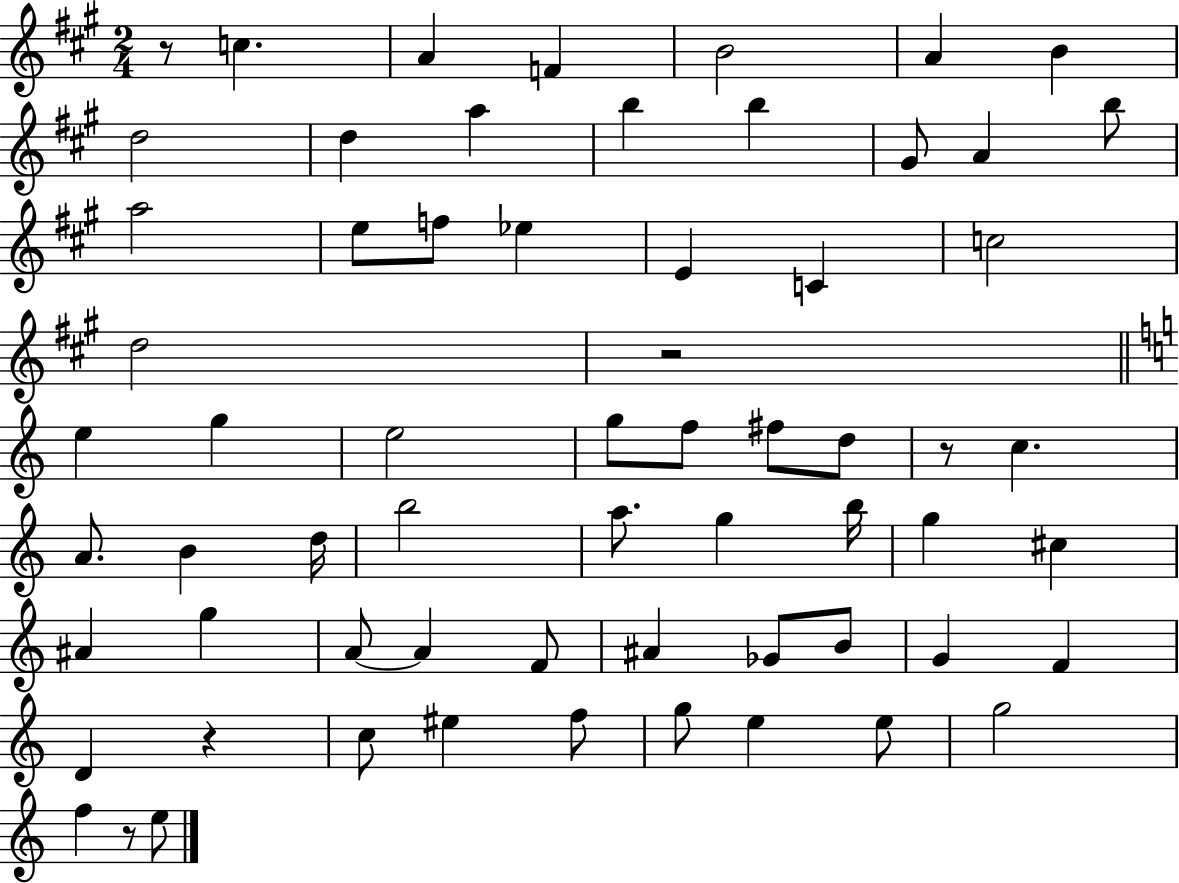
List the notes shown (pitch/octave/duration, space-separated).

R/e C5/q. A4/q F4/q B4/h A4/q B4/q D5/h D5/q A5/q B5/q B5/q G#4/e A4/q B5/e A5/h E5/e F5/e Eb5/q E4/q C4/q C5/h D5/h R/h E5/q G5/q E5/h G5/e F5/e F#5/e D5/e R/e C5/q. A4/e. B4/q D5/s B5/h A5/e. G5/q B5/s G5/q C#5/q A#4/q G5/q A4/e A4/q F4/e A#4/q Gb4/e B4/e G4/q F4/q D4/q R/q C5/e E#5/q F5/e G5/e E5/q E5/e G5/h F5/q R/e E5/e